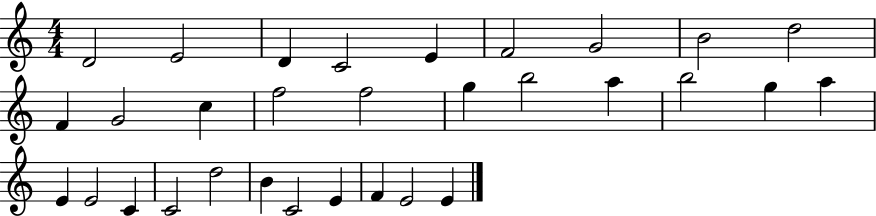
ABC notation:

X:1
T:
M:4/4
L:1/8
K:C
D4 E4 | D2 C4 E2 | F4 G4 | B4 d4 |
F2 G4 c2 | f4 f4 | g2 b4 a2 | b4 g2 a2 |
E2 E4 C2 | C4 d4 | B2 C4 E2 | F2 E4 E2 |]